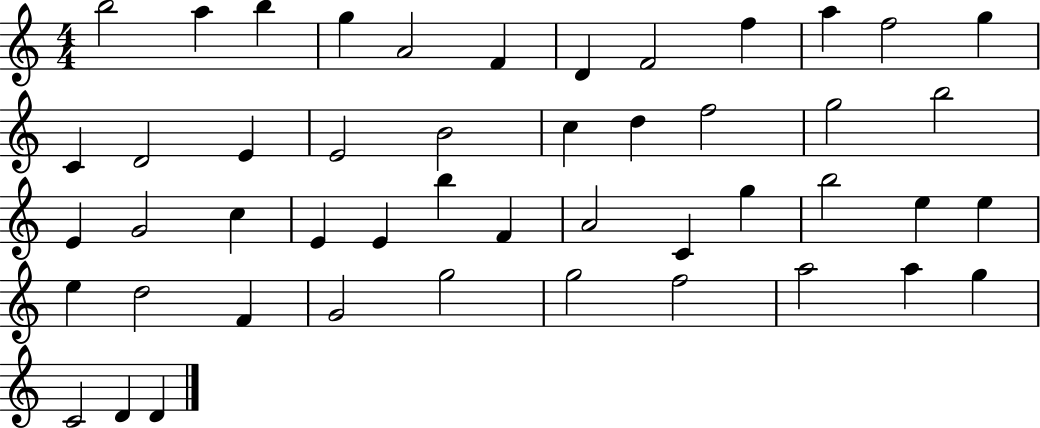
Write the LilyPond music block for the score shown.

{
  \clef treble
  \numericTimeSignature
  \time 4/4
  \key c \major
  b''2 a''4 b''4 | g''4 a'2 f'4 | d'4 f'2 f''4 | a''4 f''2 g''4 | \break c'4 d'2 e'4 | e'2 b'2 | c''4 d''4 f''2 | g''2 b''2 | \break e'4 g'2 c''4 | e'4 e'4 b''4 f'4 | a'2 c'4 g''4 | b''2 e''4 e''4 | \break e''4 d''2 f'4 | g'2 g''2 | g''2 f''2 | a''2 a''4 g''4 | \break c'2 d'4 d'4 | \bar "|."
}